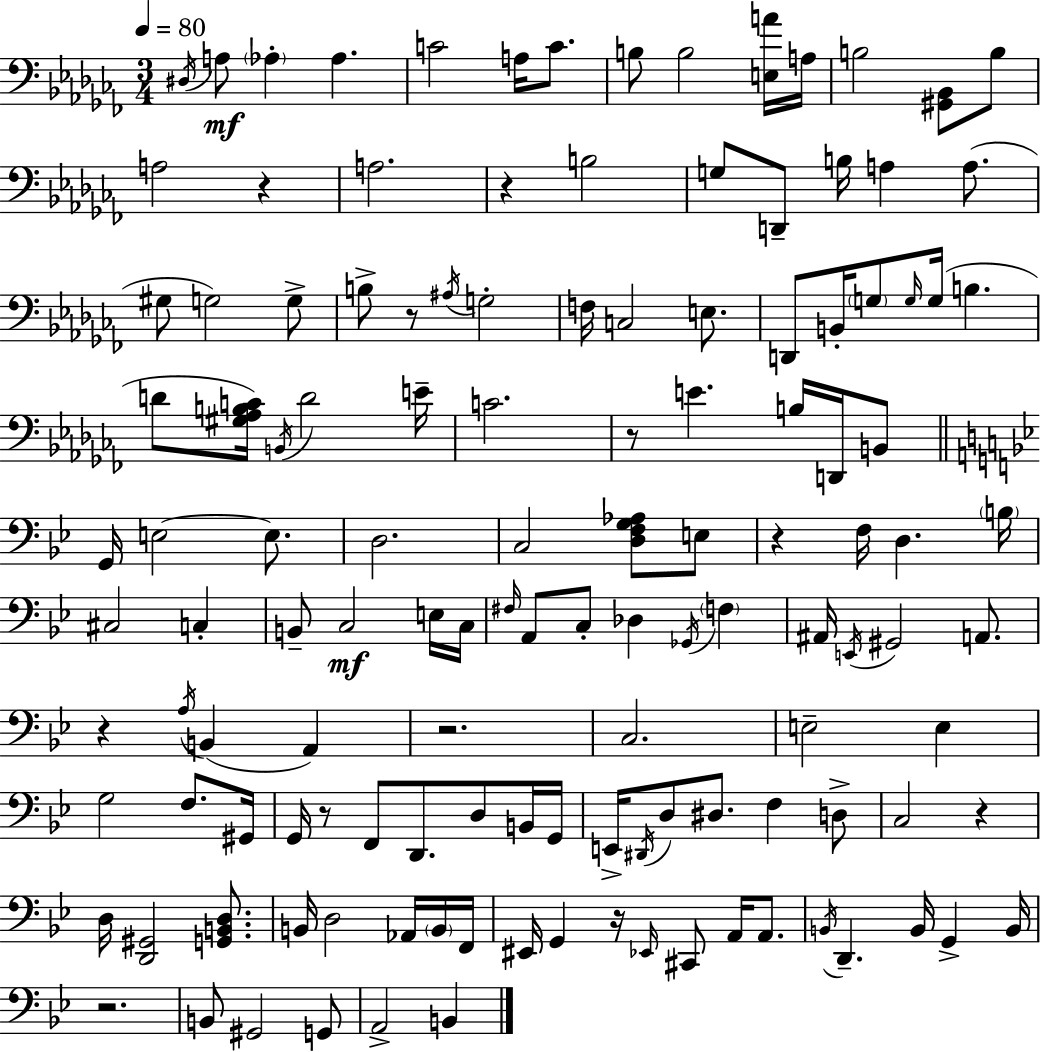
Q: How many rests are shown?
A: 11